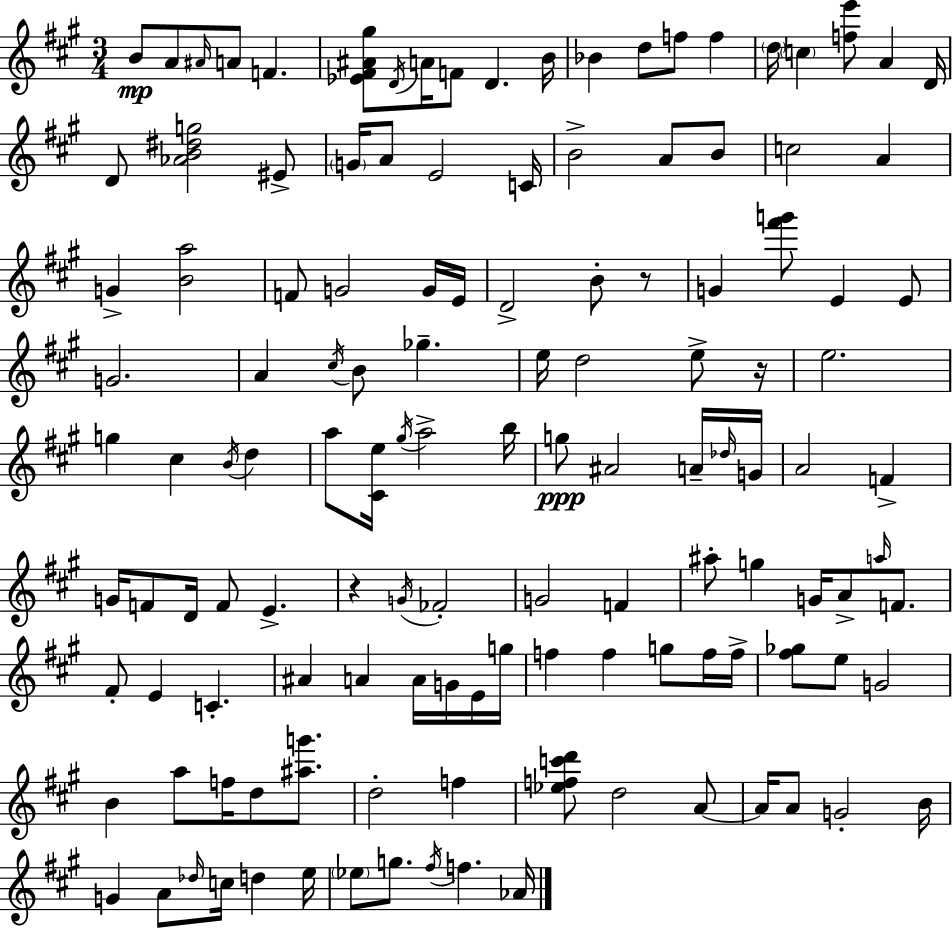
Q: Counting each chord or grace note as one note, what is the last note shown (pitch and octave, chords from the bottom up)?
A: Ab4